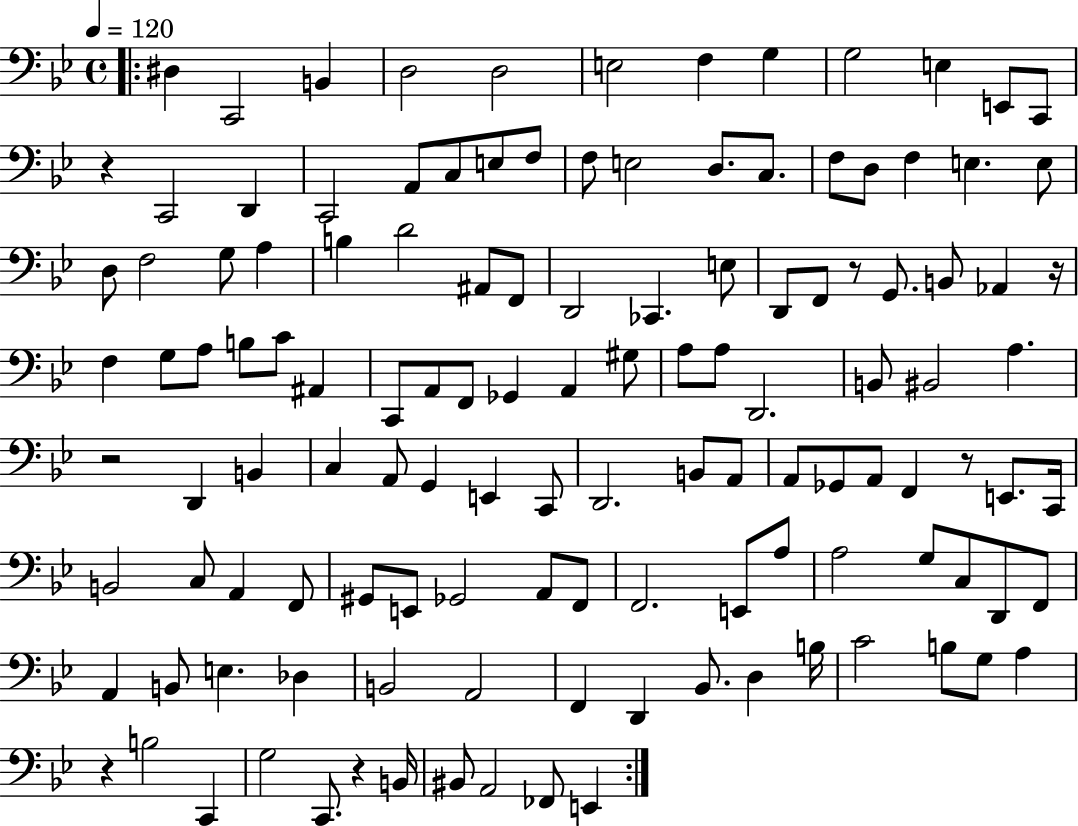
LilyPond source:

{
  \clef bass
  \time 4/4
  \defaultTimeSignature
  \key bes \major
  \tempo 4 = 120
  \repeat volta 2 { \bar ".|:" dis4 c,2 b,4 | d2 d2 | e2 f4 g4 | g2 e4 e,8 c,8 | \break r4 c,2 d,4 | c,2 a,8 c8 e8 f8 | f8 e2 d8. c8. | f8 d8 f4 e4. e8 | \break d8 f2 g8 a4 | b4 d'2 ais,8 f,8 | d,2 ces,4. e8 | d,8 f,8 r8 g,8. b,8 aes,4 r16 | \break f4 g8 a8 b8 c'8 ais,4 | c,8 a,8 f,8 ges,4 a,4 gis8 | a8 a8 d,2. | b,8 bis,2 a4. | \break r2 d,4 b,4 | c4 a,8 g,4 e,4 c,8 | d,2. b,8 a,8 | a,8 ges,8 a,8 f,4 r8 e,8. c,16 | \break b,2 c8 a,4 f,8 | gis,8 e,8 ges,2 a,8 f,8 | f,2. e,8 a8 | a2 g8 c8 d,8 f,8 | \break a,4 b,8 e4. des4 | b,2 a,2 | f,4 d,4 bes,8. d4 b16 | c'2 b8 g8 a4 | \break r4 b2 c,4 | g2 c,8. r4 b,16 | bis,8 a,2 fes,8 e,4 | }
}